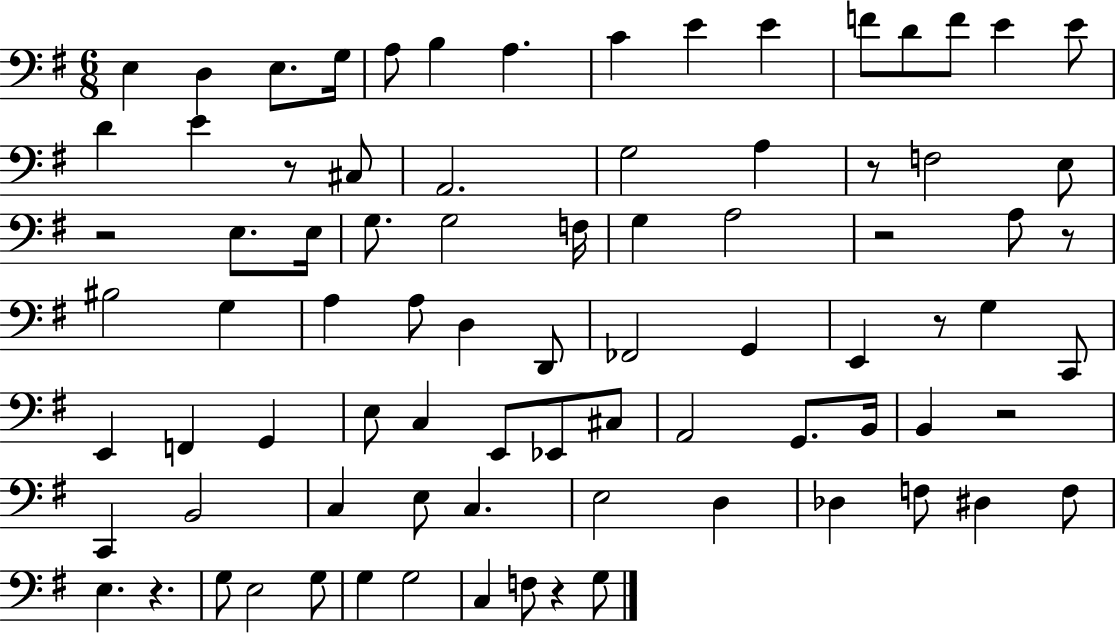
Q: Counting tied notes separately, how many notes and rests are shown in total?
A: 83